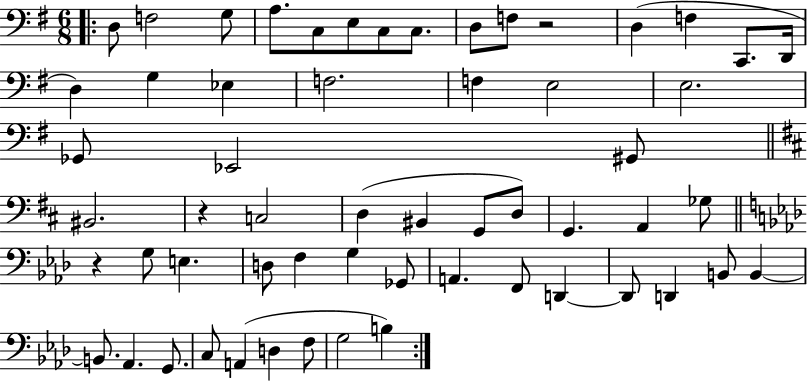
{
  \clef bass
  \numericTimeSignature
  \time 6/8
  \key g \major
  \repeat volta 2 { \bar ".|:" d8 f2 g8 | a8. c8 e8 c8 c8. | d8 f8 r2 | d4( f4 c,8. d,16 | \break d4) g4 ees4 | f2. | f4 e2 | e2. | \break ges,8 ees,2 gis,8 | \bar "||" \break \key b \minor bis,2. | r4 c2 | d4( bis,4 g,8 d8) | g,4. a,4 ges8 | \break \bar "||" \break \key aes \major r4 g8 e4. | d8 f4 g4 ges,8 | a,4. f,8 d,4~ | d,8 d,4 b,8 b,4~ | \break b,8. aes,4. g,8. | c8 a,4( d4 f8 | g2 b4) | }
}